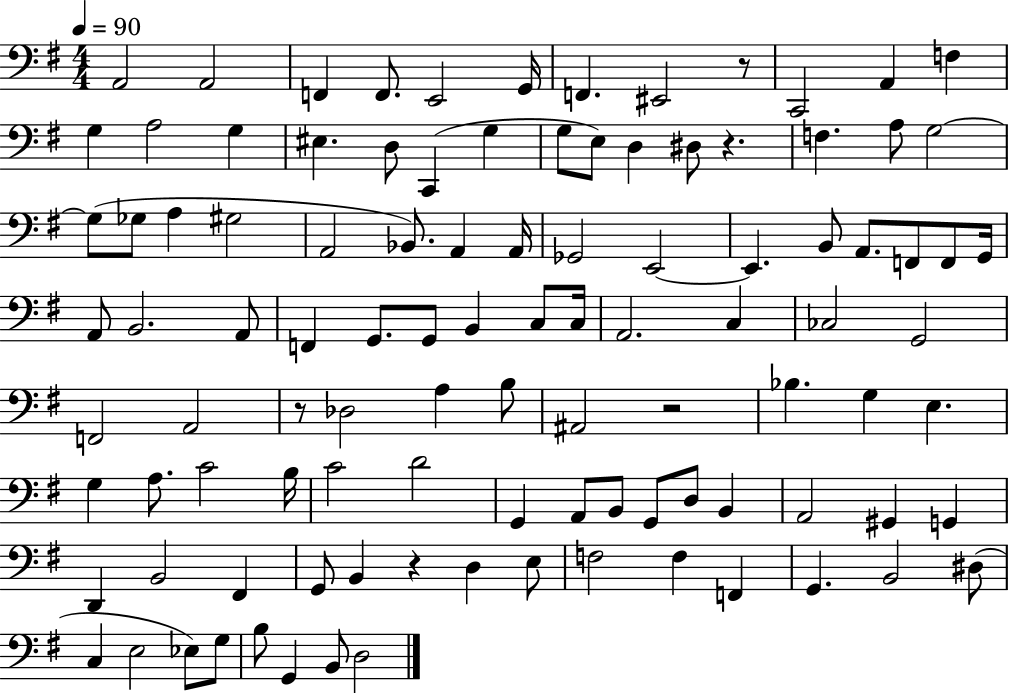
{
  \clef bass
  \numericTimeSignature
  \time 4/4
  \key g \major
  \tempo 4 = 90
  a,2 a,2 | f,4 f,8. e,2 g,16 | f,4. eis,2 r8 | c,2 a,4 f4 | \break g4 a2 g4 | eis4. d8 c,4( g4 | g8 e8) d4 dis8 r4. | f4. a8 g2~ | \break g8( ges8 a4 gis2 | a,2 bes,8.) a,4 a,16 | ges,2 e,2~ | e,4. b,8 a,8. f,8 f,8 g,16 | \break a,8 b,2. a,8 | f,4 g,8. g,8 b,4 c8 c16 | a,2. c4 | ces2 g,2 | \break f,2 a,2 | r8 des2 a4 b8 | ais,2 r2 | bes4. g4 e4. | \break g4 a8. c'2 b16 | c'2 d'2 | g,4 a,8 b,8 g,8 d8 b,4 | a,2 gis,4 g,4 | \break d,4 b,2 fis,4 | g,8 b,4 r4 d4 e8 | f2 f4 f,4 | g,4. b,2 dis8( | \break c4 e2 ees8) g8 | b8 g,4 b,8 d2 | \bar "|."
}